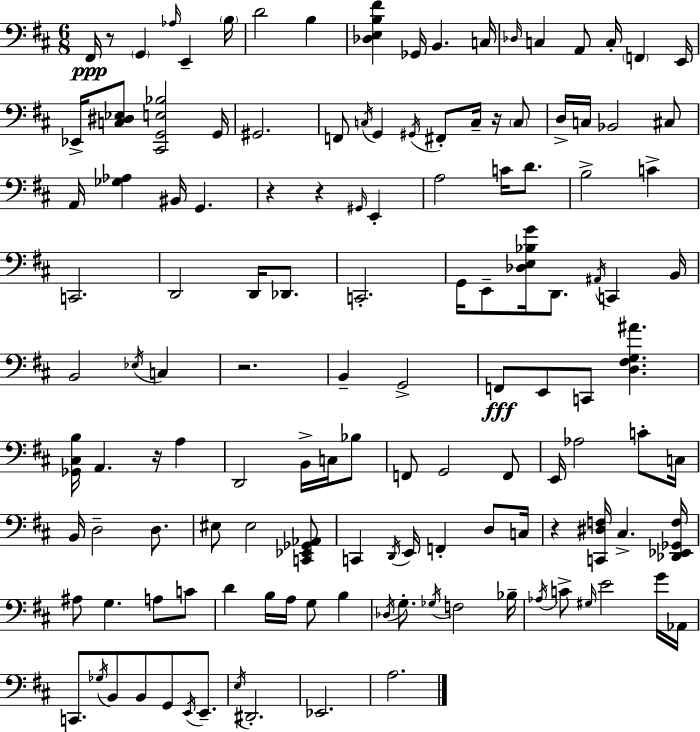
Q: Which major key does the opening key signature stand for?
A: D major